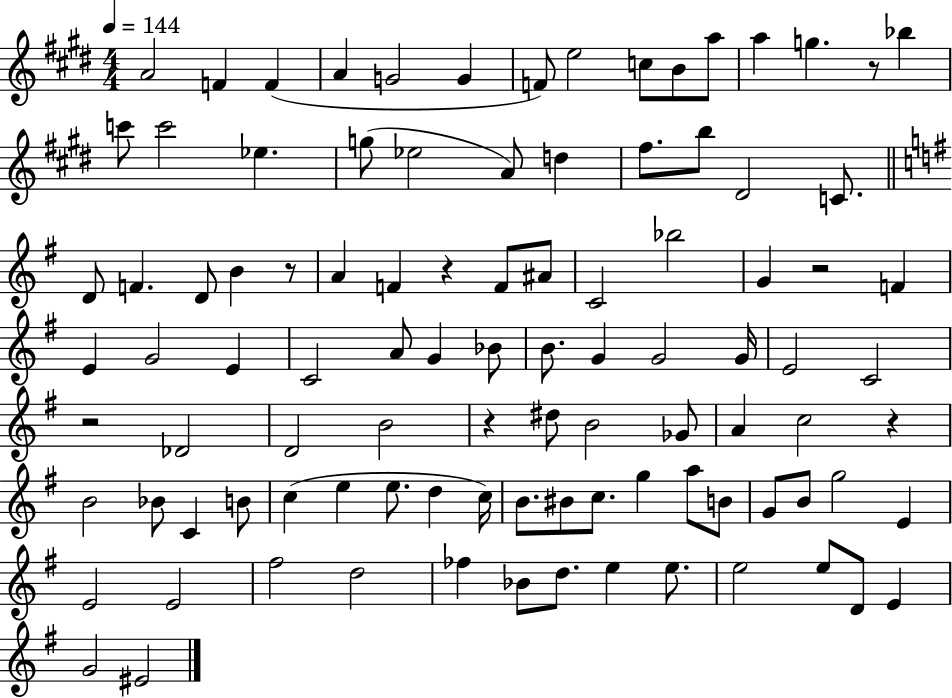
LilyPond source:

{
  \clef treble
  \numericTimeSignature
  \time 4/4
  \key e \major
  \tempo 4 = 144
  a'2 f'4 f'4( | a'4 g'2 g'4 | f'8) e''2 c''8 b'8 a''8 | a''4 g''4. r8 bes''4 | \break c'''8 c'''2 ees''4. | g''8( ees''2 a'8) d''4 | fis''8. b''8 dis'2 c'8. | \bar "||" \break \key e \minor d'8 f'4. d'8 b'4 r8 | a'4 f'4 r4 f'8 ais'8 | c'2 bes''2 | g'4 r2 f'4 | \break e'4 g'2 e'4 | c'2 a'8 g'4 bes'8 | b'8. g'4 g'2 g'16 | e'2 c'2 | \break r2 des'2 | d'2 b'2 | r4 dis''8 b'2 ges'8 | a'4 c''2 r4 | \break b'2 bes'8 c'4 b'8 | c''4( e''4 e''8. d''4 c''16) | b'8. bis'8 c''8. g''4 a''8 b'8 | g'8 b'8 g''2 e'4 | \break e'2 e'2 | fis''2 d''2 | fes''4 bes'8 d''8. e''4 e''8. | e''2 e''8 d'8 e'4 | \break g'2 eis'2 | \bar "|."
}